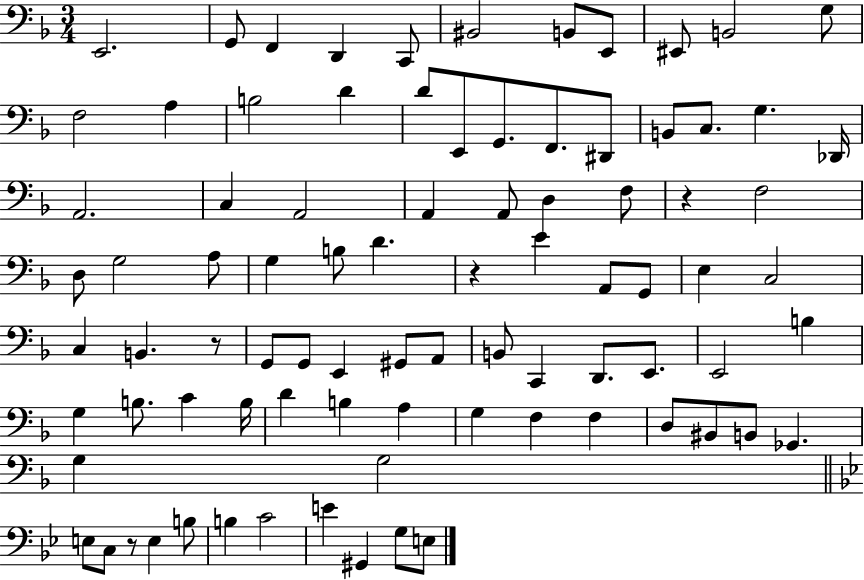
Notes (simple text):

E2/h. G2/e F2/q D2/q C2/e B#2/h B2/e E2/e E#2/e B2/h G3/e F3/h A3/q B3/h D4/q D4/e E2/e G2/e. F2/e. D#2/e B2/e C3/e. G3/q. Db2/s A2/h. C3/q A2/h A2/q A2/e D3/q F3/e R/q F3/h D3/e G3/h A3/e G3/q B3/e D4/q. R/q E4/q A2/e G2/e E3/q C3/h C3/q B2/q. R/e G2/e G2/e E2/q G#2/e A2/e B2/e C2/q D2/e. E2/e. E2/h B3/q G3/q B3/e. C4/q B3/s D4/q B3/q A3/q G3/q F3/q F3/q D3/e B#2/e B2/e Gb2/q. G3/q G3/h E3/e C3/e R/e E3/q B3/e B3/q C4/h E4/q G#2/q G3/e E3/e